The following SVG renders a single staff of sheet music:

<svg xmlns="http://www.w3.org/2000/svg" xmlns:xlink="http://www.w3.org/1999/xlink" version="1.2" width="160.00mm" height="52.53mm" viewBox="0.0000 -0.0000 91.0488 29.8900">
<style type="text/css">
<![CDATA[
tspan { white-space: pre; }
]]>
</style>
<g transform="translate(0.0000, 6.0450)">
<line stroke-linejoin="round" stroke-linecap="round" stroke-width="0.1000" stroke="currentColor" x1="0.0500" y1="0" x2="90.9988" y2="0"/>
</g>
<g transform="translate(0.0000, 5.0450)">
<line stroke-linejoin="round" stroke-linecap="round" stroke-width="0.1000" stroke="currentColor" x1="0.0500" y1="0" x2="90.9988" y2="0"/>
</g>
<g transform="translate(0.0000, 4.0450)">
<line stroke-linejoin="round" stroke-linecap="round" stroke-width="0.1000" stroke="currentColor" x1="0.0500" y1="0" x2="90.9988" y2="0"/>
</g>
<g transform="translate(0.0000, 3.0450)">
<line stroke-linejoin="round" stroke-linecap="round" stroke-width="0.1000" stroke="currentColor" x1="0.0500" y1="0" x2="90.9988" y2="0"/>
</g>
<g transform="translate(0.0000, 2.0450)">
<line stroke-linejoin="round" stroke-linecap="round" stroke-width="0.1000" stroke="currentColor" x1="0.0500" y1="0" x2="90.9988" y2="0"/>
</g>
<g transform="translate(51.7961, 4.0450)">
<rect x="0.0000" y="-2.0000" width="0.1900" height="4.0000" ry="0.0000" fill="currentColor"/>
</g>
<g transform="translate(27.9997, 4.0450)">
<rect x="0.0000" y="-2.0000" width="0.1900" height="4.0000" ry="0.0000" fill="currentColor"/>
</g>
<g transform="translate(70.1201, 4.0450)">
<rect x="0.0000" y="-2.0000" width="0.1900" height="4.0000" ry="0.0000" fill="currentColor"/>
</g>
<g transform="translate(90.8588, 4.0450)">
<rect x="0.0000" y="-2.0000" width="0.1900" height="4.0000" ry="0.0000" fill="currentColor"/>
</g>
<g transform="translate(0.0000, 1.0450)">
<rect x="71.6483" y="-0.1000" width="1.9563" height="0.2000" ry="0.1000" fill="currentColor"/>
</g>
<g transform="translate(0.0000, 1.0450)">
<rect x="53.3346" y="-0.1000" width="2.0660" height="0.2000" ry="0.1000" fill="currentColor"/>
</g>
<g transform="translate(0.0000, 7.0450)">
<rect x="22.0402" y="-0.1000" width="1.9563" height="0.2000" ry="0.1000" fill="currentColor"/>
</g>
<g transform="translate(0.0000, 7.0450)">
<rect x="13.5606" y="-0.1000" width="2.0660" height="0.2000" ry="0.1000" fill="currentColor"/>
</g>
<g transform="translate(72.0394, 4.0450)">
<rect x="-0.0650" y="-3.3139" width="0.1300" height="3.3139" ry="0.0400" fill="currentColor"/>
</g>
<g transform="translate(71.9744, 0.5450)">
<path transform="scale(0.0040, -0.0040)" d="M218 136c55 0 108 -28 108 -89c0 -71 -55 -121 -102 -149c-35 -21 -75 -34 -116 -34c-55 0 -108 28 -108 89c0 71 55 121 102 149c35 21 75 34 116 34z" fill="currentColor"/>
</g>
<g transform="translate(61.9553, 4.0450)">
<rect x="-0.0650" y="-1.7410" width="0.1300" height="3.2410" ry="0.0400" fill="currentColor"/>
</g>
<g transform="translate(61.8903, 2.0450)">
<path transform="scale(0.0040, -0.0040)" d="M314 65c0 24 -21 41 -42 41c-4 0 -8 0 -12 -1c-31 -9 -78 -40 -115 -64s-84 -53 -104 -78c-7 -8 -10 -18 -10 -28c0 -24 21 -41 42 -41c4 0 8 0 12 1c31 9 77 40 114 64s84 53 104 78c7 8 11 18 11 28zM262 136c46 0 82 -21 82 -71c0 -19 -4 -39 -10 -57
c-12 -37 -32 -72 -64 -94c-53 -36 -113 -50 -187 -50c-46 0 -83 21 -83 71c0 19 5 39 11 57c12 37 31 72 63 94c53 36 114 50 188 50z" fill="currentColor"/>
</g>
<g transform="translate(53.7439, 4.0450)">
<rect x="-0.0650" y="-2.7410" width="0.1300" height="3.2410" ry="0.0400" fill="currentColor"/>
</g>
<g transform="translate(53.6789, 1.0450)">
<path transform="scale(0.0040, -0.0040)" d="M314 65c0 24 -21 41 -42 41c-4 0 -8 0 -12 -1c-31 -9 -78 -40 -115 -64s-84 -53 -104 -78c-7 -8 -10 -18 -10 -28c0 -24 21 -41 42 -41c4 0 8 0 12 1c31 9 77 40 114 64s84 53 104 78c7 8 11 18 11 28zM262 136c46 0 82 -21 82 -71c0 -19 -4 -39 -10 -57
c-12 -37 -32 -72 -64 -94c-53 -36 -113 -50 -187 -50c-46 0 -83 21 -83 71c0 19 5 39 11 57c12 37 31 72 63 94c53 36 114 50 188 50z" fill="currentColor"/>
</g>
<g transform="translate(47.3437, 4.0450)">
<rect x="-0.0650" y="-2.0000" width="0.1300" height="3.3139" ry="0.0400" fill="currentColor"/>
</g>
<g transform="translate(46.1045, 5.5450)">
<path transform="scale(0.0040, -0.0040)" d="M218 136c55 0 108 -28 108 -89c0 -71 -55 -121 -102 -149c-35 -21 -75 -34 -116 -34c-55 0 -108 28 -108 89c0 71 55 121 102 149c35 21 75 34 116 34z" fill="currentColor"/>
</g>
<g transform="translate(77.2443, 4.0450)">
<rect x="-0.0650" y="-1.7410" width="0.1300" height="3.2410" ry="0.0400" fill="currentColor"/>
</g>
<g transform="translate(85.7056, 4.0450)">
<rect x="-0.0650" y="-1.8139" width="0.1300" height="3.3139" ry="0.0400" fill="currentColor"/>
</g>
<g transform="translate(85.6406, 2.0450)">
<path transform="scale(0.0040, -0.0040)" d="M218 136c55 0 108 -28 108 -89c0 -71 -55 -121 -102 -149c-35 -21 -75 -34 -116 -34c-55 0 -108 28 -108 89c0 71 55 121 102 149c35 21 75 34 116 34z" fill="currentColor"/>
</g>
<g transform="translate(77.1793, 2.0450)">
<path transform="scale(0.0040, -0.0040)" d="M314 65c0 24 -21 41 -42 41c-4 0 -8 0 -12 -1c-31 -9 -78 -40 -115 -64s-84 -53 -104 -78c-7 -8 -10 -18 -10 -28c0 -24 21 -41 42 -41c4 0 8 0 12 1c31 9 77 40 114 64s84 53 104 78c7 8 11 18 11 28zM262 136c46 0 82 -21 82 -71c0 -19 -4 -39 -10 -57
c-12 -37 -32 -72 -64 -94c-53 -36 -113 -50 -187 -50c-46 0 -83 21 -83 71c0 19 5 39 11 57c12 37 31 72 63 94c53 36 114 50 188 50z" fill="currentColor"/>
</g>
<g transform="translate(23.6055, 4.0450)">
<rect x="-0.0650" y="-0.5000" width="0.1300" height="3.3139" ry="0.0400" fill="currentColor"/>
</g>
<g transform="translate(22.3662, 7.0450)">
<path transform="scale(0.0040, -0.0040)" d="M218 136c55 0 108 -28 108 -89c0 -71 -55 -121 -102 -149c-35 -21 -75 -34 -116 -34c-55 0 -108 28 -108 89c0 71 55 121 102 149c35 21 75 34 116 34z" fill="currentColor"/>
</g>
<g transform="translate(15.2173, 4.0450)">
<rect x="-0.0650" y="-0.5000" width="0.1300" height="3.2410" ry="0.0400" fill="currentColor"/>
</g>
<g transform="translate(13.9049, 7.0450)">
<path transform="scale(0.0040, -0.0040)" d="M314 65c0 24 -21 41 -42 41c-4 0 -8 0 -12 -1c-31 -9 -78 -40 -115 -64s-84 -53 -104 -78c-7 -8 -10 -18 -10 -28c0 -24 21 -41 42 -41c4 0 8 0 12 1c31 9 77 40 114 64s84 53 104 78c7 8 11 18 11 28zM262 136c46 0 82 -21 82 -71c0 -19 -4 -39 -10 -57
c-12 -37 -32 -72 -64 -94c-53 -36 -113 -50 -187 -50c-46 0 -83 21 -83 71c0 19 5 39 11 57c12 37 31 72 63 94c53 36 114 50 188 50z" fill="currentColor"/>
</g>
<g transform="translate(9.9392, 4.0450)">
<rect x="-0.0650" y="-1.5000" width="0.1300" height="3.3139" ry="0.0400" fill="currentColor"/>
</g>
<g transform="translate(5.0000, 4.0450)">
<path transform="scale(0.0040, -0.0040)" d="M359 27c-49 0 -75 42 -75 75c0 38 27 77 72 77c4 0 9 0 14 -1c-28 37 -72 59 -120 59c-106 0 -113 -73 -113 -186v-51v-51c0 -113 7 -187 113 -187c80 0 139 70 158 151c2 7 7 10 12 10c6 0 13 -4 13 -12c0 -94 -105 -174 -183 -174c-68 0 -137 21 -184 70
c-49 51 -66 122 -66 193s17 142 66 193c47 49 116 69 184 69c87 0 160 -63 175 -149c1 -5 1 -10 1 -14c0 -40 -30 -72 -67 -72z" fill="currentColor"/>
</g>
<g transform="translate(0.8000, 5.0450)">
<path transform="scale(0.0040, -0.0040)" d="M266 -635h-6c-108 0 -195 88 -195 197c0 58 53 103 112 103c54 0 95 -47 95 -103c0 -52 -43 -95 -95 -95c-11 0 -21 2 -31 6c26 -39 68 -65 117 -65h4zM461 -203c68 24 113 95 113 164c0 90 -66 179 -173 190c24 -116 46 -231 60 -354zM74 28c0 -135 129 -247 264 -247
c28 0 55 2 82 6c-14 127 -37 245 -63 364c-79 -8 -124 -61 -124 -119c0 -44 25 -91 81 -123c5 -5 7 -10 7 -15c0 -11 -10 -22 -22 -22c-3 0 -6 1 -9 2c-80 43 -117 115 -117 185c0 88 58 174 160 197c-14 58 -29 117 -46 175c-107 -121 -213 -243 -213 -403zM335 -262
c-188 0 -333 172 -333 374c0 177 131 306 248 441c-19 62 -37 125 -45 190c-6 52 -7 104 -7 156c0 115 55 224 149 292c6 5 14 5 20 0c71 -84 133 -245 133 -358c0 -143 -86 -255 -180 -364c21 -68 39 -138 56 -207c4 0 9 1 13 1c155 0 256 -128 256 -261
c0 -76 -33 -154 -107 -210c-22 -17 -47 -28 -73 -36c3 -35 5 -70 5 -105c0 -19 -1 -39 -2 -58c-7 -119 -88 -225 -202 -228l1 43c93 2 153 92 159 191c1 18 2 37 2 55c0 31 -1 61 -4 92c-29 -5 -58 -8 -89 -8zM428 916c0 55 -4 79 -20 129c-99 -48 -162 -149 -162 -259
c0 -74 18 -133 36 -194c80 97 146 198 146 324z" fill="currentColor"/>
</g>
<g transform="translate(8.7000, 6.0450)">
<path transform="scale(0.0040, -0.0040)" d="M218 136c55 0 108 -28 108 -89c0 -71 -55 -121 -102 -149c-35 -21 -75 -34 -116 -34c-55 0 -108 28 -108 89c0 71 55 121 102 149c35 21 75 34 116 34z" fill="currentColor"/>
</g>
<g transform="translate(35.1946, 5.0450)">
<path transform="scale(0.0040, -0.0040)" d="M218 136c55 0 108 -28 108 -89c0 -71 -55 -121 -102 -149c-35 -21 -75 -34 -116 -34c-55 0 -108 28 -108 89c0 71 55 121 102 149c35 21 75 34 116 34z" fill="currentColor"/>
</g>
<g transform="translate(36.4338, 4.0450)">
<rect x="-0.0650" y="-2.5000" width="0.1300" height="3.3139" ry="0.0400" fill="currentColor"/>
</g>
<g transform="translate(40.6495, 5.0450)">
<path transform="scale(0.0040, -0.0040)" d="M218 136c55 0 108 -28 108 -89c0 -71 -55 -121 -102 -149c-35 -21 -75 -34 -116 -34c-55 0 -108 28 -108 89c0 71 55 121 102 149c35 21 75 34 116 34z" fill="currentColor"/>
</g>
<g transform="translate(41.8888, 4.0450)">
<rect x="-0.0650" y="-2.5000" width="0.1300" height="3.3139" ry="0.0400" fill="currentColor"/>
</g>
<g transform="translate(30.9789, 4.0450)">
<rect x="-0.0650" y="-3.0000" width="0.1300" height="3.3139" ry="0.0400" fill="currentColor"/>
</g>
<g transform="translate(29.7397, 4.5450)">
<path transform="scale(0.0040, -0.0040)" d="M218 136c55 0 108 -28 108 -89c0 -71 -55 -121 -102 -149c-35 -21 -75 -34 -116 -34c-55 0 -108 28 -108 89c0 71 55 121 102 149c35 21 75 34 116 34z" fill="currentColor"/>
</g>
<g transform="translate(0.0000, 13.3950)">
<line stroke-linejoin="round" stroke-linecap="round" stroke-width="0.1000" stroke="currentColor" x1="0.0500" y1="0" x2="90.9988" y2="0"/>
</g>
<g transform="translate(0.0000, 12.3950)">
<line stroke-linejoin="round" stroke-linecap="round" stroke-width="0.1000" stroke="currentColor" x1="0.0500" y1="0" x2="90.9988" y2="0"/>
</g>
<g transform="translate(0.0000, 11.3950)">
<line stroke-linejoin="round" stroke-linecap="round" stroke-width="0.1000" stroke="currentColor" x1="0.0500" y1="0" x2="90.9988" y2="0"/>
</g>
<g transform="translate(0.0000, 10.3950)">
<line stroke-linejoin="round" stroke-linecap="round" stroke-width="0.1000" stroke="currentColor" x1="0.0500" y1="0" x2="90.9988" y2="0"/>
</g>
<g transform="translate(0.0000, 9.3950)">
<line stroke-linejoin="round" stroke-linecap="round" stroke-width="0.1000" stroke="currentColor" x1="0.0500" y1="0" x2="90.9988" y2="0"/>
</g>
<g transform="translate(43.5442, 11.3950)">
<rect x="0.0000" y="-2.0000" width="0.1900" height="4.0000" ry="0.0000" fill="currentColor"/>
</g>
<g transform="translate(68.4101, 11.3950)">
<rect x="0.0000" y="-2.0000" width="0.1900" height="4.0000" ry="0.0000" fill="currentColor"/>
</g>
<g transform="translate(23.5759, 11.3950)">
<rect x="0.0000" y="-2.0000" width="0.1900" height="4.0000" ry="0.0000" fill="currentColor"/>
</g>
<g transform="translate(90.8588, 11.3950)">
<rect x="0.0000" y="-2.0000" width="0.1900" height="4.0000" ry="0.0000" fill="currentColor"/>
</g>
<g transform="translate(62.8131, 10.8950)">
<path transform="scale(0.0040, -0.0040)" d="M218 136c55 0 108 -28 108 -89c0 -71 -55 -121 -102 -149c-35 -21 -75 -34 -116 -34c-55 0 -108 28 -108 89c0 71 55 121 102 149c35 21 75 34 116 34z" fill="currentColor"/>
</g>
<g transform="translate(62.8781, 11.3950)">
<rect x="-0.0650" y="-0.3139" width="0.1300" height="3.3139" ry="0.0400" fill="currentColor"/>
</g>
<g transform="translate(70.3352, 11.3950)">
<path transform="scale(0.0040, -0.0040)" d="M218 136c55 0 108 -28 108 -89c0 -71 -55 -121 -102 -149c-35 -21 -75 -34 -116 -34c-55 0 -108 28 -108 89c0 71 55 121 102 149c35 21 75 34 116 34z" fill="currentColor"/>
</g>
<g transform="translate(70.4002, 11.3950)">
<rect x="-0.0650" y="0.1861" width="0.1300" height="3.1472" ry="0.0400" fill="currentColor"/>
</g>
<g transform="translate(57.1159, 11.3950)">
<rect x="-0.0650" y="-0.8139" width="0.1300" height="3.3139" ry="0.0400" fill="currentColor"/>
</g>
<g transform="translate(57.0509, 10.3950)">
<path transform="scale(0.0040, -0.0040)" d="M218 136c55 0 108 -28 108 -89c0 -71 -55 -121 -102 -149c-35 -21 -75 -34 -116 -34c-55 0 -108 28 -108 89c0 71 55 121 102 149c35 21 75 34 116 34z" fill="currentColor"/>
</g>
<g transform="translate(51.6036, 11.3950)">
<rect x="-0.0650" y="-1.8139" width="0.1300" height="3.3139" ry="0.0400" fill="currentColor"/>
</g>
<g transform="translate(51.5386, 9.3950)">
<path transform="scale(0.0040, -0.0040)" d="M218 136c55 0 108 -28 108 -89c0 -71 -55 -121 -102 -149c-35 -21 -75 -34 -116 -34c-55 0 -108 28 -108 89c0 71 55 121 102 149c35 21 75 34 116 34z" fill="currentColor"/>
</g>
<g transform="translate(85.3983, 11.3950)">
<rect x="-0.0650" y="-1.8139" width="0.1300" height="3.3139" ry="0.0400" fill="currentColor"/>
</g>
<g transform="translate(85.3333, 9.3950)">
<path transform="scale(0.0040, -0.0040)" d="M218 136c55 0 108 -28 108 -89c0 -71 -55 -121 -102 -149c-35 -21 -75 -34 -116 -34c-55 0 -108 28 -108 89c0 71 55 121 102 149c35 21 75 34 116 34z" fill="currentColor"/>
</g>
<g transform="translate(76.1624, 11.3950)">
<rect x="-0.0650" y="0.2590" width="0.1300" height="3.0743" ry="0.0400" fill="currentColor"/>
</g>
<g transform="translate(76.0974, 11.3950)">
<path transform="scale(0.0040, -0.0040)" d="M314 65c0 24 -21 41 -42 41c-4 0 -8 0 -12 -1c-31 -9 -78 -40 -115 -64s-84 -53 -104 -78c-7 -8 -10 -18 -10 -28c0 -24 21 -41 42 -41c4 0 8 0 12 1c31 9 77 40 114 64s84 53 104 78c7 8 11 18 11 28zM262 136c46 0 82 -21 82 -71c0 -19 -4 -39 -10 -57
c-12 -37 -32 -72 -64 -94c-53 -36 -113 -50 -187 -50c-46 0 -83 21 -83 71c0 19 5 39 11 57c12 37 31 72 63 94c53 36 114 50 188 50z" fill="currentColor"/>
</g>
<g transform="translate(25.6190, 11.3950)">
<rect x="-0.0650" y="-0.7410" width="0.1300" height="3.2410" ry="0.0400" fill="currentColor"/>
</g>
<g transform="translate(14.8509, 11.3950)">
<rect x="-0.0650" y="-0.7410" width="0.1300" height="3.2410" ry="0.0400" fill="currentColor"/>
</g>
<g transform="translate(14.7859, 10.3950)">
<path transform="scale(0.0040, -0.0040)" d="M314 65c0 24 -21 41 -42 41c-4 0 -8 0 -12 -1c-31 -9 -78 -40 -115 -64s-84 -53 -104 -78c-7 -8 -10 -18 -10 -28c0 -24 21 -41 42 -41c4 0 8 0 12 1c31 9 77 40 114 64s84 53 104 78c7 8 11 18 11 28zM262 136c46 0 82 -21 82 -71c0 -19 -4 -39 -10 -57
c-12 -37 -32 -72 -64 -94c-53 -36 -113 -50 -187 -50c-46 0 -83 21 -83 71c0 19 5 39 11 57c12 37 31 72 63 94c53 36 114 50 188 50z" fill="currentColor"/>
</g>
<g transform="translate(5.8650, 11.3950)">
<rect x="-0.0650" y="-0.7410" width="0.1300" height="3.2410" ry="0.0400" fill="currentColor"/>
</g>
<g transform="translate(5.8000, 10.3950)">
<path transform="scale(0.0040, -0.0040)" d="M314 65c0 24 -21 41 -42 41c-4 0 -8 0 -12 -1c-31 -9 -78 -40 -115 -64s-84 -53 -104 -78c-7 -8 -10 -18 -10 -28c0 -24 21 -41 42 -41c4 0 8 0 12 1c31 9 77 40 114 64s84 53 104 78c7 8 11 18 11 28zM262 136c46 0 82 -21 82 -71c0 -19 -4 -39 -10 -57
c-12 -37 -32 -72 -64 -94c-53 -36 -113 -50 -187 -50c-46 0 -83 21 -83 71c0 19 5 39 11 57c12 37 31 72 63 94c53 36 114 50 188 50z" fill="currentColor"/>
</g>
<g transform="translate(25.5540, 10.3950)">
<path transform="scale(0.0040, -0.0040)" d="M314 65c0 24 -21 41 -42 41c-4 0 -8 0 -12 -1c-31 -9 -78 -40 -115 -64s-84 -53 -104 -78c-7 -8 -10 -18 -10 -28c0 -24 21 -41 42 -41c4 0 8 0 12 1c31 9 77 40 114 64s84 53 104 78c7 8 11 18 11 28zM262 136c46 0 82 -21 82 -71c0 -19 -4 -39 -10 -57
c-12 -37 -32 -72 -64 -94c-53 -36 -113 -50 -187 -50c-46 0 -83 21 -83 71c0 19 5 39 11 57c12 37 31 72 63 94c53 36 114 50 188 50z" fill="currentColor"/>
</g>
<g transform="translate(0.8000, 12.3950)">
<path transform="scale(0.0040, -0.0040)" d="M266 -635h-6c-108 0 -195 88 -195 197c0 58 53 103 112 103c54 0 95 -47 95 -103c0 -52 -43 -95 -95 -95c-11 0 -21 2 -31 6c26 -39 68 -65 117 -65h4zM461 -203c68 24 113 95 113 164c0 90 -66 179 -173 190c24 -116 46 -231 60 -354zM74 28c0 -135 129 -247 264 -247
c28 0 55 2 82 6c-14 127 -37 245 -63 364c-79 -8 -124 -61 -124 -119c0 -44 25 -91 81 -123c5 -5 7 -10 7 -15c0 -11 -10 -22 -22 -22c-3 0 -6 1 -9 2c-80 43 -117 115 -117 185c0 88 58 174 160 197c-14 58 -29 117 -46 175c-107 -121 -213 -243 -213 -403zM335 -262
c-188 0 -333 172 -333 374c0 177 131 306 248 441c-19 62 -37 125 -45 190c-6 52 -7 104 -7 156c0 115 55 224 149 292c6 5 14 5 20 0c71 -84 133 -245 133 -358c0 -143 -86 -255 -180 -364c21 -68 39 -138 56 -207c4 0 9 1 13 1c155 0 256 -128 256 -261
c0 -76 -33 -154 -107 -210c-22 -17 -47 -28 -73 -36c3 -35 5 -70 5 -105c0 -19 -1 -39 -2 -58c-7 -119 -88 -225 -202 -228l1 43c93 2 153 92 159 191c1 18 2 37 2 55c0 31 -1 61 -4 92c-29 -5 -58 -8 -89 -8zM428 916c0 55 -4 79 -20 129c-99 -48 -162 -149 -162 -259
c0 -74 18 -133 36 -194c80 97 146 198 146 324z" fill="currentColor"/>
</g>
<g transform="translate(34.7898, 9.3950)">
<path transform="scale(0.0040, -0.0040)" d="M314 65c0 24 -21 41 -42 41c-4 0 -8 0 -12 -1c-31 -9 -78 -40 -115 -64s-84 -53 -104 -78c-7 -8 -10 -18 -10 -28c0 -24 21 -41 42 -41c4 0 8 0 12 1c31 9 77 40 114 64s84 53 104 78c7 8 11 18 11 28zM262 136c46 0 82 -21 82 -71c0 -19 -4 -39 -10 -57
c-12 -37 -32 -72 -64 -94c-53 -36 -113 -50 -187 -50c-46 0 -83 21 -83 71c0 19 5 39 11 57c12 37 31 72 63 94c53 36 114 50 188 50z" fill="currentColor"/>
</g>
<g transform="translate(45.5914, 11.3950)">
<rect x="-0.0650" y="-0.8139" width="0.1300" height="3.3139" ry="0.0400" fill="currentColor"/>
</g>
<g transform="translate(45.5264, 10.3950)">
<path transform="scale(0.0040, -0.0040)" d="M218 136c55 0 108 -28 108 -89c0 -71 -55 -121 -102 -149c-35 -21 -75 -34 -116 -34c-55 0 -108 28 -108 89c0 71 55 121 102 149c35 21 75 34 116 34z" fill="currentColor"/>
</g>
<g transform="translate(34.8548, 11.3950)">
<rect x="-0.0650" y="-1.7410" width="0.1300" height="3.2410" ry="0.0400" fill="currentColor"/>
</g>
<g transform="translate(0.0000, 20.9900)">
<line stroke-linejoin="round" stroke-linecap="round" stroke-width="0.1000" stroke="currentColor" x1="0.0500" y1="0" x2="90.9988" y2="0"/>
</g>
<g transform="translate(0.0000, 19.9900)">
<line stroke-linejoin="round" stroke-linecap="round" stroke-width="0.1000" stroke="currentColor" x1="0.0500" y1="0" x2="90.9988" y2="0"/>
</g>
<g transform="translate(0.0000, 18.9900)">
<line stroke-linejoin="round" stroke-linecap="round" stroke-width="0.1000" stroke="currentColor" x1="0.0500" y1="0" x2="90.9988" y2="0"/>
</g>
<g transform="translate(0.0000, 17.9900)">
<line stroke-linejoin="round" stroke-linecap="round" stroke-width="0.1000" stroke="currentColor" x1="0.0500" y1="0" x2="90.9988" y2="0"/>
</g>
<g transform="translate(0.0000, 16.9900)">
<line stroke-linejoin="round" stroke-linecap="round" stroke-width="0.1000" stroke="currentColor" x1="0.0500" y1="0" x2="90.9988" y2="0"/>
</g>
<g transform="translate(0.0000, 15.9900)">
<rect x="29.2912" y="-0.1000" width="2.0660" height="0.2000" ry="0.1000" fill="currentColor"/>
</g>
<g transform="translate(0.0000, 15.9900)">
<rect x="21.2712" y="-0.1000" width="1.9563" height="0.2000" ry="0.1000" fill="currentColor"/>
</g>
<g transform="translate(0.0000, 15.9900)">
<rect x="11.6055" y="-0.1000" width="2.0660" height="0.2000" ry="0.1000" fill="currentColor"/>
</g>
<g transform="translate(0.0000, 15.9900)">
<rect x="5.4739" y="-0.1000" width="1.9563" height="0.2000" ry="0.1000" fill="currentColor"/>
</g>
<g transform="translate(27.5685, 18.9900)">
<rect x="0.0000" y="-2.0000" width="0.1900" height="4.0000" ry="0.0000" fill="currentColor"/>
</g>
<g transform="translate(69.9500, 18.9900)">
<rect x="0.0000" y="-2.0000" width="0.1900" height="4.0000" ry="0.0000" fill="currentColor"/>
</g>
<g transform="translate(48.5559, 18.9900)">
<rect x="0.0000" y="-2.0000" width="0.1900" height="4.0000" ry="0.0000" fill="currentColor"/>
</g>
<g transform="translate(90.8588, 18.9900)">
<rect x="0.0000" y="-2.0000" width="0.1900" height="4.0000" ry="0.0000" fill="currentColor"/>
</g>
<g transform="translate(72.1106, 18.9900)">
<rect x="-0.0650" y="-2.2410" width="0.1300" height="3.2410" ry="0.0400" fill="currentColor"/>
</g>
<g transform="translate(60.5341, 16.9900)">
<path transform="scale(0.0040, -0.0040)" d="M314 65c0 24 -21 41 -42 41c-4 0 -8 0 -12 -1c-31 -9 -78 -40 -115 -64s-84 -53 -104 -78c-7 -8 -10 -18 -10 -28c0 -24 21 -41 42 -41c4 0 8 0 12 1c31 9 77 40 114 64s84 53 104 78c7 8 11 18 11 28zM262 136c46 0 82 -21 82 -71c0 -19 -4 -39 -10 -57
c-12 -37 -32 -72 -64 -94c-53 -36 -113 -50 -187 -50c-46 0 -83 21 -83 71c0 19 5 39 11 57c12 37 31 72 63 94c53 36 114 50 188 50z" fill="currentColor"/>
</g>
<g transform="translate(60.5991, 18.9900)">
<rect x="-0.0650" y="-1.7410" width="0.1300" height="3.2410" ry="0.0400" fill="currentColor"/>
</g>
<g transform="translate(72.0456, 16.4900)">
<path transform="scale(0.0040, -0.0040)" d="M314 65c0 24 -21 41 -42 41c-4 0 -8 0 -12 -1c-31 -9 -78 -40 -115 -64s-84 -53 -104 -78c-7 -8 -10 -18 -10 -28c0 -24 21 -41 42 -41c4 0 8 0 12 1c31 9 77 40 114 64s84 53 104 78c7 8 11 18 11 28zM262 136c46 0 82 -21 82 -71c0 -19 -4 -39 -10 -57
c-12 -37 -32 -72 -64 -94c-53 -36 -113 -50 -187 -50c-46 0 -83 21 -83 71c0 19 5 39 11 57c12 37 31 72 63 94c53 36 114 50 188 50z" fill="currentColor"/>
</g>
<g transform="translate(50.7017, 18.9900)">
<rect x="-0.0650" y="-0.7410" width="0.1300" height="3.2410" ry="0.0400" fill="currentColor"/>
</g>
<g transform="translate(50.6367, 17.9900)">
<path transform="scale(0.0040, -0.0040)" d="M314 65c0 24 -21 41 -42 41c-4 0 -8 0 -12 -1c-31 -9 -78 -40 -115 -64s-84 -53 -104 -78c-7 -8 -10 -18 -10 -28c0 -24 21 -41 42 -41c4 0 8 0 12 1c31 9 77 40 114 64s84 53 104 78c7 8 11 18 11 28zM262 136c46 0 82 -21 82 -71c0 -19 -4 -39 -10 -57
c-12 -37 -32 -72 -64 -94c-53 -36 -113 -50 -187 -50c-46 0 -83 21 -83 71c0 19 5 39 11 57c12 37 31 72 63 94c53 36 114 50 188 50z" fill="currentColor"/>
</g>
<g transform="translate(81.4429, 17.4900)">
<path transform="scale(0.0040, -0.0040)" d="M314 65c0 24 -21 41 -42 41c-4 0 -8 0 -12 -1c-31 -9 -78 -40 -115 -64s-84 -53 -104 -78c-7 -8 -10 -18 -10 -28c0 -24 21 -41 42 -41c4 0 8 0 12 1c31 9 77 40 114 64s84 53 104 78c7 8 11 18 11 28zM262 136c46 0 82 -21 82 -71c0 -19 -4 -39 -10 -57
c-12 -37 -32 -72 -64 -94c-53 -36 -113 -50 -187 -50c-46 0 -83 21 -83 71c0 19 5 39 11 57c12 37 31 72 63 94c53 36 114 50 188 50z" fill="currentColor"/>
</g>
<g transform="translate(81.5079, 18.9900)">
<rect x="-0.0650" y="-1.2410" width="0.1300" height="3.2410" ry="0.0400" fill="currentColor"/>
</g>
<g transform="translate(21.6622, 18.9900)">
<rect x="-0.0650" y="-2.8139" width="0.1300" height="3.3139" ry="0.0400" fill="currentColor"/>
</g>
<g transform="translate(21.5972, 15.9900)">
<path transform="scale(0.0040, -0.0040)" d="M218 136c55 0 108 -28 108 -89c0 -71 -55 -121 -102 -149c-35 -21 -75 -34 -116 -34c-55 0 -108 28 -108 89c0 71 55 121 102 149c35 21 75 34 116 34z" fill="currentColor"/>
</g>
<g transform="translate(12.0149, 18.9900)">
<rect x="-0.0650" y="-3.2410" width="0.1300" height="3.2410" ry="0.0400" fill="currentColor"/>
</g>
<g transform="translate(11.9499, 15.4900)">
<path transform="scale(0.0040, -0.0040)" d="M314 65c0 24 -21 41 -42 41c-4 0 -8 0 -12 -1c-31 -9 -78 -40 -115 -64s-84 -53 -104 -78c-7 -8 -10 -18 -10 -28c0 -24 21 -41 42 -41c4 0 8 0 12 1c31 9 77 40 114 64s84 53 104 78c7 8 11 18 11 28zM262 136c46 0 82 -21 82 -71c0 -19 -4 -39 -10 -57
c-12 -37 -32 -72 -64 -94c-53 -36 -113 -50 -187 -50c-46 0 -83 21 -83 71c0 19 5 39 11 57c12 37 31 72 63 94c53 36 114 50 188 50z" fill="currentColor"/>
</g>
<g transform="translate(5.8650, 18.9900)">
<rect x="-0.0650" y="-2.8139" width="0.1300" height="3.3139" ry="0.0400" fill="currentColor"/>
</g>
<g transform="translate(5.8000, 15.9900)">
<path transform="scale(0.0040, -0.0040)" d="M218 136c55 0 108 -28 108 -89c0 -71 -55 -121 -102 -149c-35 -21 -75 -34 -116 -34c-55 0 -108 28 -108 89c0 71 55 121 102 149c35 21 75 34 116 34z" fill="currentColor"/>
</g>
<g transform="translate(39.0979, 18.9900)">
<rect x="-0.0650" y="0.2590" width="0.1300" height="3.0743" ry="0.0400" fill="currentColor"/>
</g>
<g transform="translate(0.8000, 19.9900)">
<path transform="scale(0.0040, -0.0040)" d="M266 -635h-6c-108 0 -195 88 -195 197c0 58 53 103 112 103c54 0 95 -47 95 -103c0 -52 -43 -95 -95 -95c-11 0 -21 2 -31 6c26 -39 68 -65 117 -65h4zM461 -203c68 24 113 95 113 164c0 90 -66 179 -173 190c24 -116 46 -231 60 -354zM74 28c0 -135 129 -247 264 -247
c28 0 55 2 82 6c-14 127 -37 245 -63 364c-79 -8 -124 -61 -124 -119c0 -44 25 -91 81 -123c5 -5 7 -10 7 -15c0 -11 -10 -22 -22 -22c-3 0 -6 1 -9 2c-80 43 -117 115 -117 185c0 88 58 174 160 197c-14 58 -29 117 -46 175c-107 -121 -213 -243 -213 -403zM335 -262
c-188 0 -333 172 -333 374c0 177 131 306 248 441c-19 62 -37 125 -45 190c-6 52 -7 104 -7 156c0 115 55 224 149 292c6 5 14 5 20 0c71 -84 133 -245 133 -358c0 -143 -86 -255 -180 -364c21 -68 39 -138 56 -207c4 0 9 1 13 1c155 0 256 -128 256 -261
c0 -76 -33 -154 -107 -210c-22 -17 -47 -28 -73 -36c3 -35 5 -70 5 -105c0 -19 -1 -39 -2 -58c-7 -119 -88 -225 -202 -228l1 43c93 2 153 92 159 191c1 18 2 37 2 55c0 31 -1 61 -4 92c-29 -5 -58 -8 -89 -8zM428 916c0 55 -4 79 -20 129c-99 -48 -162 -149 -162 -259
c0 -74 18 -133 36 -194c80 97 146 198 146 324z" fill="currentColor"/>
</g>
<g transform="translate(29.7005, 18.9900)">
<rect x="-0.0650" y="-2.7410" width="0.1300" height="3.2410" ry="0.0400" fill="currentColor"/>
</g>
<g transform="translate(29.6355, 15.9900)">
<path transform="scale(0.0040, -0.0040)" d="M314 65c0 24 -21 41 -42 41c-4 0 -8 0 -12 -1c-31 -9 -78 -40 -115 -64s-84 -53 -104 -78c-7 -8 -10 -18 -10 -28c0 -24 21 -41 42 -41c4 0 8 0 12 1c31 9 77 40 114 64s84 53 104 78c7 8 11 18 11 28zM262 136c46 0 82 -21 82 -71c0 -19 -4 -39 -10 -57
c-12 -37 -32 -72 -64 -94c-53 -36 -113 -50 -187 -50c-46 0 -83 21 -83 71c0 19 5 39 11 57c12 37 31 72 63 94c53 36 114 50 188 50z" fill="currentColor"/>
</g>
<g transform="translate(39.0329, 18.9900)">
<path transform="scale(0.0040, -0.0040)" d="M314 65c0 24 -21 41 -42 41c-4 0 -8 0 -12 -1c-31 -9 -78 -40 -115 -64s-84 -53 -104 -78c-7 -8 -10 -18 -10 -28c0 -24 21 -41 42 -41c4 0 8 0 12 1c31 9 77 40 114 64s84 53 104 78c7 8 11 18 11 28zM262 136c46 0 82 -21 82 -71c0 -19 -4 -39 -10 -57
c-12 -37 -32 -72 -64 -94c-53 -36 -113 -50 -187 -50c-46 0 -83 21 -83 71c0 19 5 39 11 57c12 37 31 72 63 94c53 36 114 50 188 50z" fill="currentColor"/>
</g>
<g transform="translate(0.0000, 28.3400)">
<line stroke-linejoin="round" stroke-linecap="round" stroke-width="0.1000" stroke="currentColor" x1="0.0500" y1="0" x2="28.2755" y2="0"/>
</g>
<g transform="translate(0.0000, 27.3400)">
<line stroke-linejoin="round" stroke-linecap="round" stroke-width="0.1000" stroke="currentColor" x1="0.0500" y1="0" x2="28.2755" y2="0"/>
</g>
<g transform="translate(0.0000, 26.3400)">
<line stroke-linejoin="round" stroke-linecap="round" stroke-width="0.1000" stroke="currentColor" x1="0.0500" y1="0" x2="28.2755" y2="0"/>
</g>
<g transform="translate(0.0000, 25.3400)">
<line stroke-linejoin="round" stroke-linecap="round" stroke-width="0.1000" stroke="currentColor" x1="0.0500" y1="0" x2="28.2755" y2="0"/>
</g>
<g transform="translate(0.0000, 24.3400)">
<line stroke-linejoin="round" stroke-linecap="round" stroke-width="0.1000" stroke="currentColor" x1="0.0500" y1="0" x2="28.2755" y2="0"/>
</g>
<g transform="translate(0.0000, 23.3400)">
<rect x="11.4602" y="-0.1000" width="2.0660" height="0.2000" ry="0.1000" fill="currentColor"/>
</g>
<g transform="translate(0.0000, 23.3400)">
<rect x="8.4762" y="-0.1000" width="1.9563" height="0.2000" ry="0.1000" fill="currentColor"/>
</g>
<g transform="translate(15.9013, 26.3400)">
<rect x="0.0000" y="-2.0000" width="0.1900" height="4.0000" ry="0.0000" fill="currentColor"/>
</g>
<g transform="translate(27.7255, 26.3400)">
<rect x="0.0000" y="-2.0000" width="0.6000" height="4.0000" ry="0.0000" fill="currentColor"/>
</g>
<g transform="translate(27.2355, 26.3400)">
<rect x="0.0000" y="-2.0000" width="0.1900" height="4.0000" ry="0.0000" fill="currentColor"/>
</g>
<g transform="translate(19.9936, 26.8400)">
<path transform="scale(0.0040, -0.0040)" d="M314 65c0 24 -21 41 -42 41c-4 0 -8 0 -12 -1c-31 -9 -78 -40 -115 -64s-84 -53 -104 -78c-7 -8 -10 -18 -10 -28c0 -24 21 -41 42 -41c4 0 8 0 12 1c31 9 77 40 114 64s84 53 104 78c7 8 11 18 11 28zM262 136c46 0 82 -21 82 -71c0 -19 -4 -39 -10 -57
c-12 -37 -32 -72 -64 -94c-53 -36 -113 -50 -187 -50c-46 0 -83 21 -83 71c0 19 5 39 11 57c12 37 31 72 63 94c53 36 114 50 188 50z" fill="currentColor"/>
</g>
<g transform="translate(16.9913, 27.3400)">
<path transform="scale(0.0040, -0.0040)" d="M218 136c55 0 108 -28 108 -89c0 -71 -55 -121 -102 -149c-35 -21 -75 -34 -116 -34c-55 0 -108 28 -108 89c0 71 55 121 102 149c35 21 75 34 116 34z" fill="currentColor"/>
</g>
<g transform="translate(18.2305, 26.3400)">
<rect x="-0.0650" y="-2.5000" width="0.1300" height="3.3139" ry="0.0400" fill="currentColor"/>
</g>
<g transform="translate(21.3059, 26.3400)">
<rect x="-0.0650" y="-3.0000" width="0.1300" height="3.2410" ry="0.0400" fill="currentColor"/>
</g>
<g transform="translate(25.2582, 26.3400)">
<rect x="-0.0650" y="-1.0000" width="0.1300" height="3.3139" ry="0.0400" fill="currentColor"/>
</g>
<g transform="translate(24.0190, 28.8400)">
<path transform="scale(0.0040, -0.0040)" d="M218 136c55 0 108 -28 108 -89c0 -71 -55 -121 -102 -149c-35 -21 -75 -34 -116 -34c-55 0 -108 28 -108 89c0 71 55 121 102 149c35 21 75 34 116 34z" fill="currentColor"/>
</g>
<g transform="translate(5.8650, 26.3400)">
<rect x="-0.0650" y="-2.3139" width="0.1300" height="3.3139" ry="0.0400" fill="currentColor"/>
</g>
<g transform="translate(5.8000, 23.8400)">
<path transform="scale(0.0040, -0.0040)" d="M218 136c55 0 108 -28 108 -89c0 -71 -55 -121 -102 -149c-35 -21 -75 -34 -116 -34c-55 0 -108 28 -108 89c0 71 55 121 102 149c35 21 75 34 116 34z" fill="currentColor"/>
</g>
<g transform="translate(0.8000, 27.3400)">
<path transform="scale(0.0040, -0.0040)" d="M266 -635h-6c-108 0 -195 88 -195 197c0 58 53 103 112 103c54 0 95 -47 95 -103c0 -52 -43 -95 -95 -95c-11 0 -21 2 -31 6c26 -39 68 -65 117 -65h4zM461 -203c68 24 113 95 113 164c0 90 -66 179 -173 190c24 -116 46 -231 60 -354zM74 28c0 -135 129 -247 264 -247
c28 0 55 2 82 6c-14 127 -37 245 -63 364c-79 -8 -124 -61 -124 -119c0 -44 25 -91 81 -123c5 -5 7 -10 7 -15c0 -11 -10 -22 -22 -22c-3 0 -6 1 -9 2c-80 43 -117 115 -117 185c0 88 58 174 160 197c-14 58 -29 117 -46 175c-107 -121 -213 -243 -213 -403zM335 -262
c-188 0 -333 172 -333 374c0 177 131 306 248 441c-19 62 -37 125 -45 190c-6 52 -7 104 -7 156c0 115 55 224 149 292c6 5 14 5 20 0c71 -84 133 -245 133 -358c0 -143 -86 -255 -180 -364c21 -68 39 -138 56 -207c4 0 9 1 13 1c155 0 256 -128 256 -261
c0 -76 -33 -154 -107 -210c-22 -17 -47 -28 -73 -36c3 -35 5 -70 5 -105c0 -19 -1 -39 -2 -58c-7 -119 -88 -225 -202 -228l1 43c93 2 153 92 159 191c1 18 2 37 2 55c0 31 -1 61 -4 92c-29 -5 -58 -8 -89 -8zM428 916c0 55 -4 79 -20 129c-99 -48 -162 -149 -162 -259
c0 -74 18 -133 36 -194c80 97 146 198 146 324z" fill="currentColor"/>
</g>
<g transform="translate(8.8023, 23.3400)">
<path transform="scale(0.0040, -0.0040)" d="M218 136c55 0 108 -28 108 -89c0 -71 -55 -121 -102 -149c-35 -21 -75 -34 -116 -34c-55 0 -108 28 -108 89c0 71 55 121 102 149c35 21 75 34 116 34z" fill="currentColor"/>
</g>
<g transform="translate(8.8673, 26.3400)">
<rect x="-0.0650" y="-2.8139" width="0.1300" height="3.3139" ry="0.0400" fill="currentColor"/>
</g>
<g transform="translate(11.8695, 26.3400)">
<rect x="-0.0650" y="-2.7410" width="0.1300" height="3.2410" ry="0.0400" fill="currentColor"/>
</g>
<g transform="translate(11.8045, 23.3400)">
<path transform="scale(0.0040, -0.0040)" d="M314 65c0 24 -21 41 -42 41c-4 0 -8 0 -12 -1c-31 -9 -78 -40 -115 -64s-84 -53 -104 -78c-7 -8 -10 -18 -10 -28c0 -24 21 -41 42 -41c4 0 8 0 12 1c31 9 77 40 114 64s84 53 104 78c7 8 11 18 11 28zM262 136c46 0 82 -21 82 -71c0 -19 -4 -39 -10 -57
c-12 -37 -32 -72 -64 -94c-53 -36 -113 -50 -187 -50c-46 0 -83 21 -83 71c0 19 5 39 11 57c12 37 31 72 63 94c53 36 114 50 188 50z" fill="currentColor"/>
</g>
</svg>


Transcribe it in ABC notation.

X:1
T:
M:C
L:1/8
K:C
E2 C4 C2 | A2 G2 G2 F2 | a4 f4 | b2 f4 f2 |
d4 d4 | d4 f4 | d2 f2 d2 c2 | B2 B4 f2 |
a2 b4 a2 | a4 B4 | d4 f4 | g4 e4 |
g2 a2 a4 | G2 A4 D2 |]